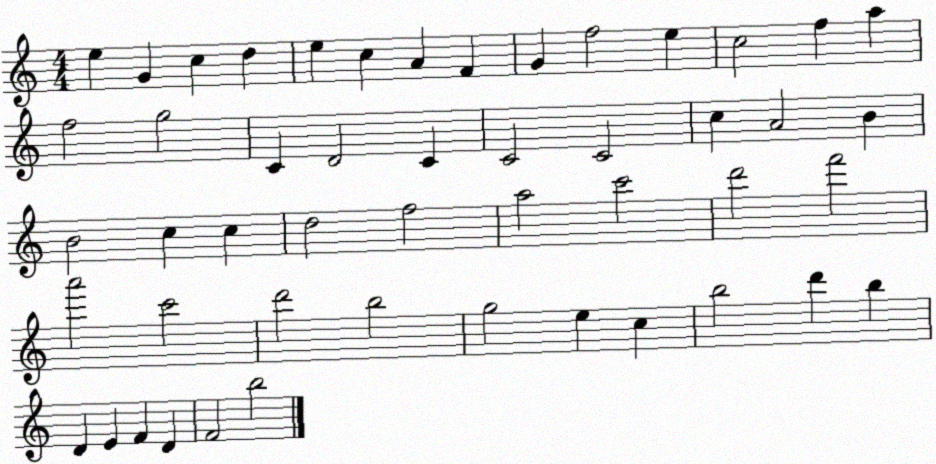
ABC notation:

X:1
T:
M:4/4
L:1/8
K:C
e2 G2 c2 d2 | e2 c2 A2 F2 | G2 f4 e2 | c4 f2 a2 |
f4 g4 | C2 D4 C2 | C4 C4 | c2 A4 B2 |
B4 c2 c2 | d4 f4 | a4 c'4 | d'4 f'4 |
a'4 c'4 | d'4 b4 | g4 e2 c2 | b4 d'2 b2 |
D2 E2 F2 D2 | F4 b4 |]